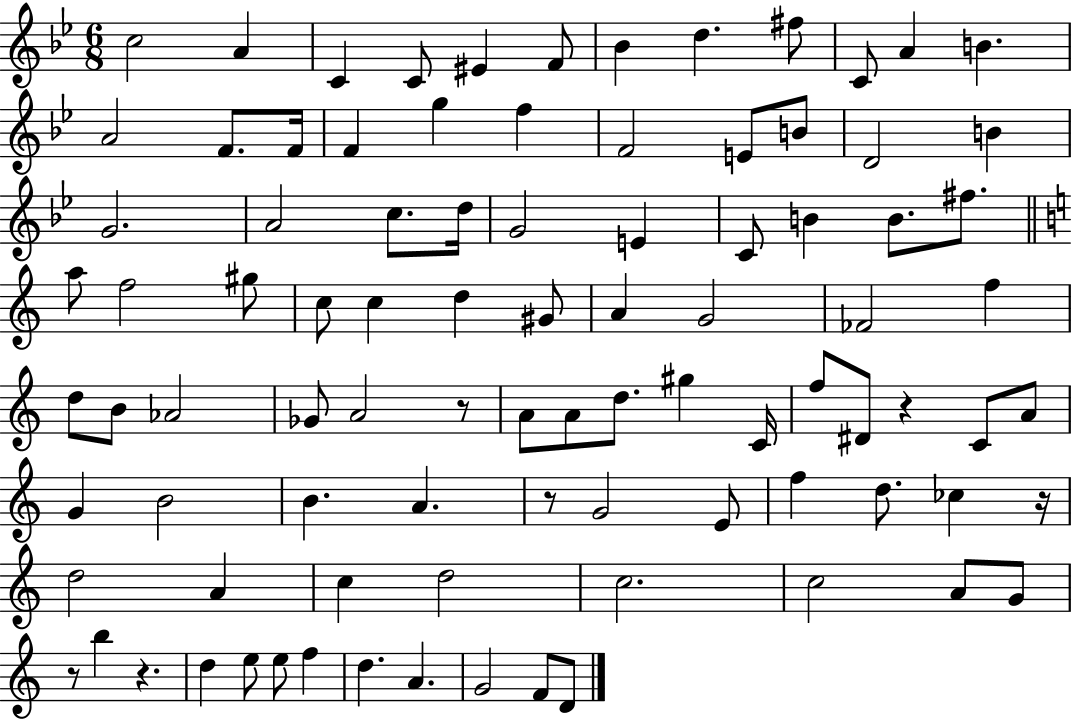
{
  \clef treble
  \numericTimeSignature
  \time 6/8
  \key bes \major
  c''2 a'4 | c'4 c'8 eis'4 f'8 | bes'4 d''4. fis''8 | c'8 a'4 b'4. | \break a'2 f'8. f'16 | f'4 g''4 f''4 | f'2 e'8 b'8 | d'2 b'4 | \break g'2. | a'2 c''8. d''16 | g'2 e'4 | c'8 b'4 b'8. fis''8. | \break \bar "||" \break \key c \major a''8 f''2 gis''8 | c''8 c''4 d''4 gis'8 | a'4 g'2 | fes'2 f''4 | \break d''8 b'8 aes'2 | ges'8 a'2 r8 | a'8 a'8 d''8. gis''4 c'16 | f''8 dis'8 r4 c'8 a'8 | \break g'4 b'2 | b'4. a'4. | r8 g'2 e'8 | f''4 d''8. ces''4 r16 | \break d''2 a'4 | c''4 d''2 | c''2. | c''2 a'8 g'8 | \break r8 b''4 r4. | d''4 e''8 e''8 f''4 | d''4. a'4. | g'2 f'8 d'8 | \break \bar "|."
}